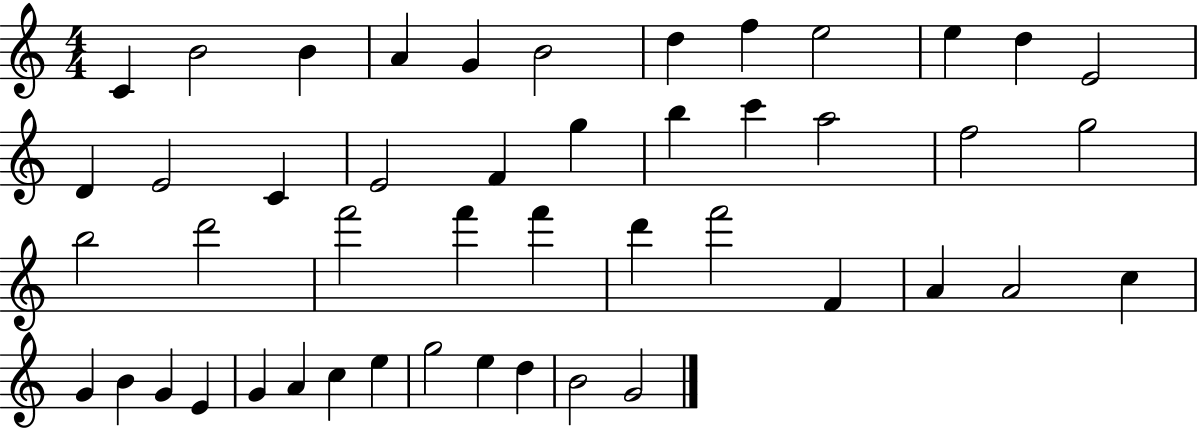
{
  \clef treble
  \numericTimeSignature
  \time 4/4
  \key c \major
  c'4 b'2 b'4 | a'4 g'4 b'2 | d''4 f''4 e''2 | e''4 d''4 e'2 | \break d'4 e'2 c'4 | e'2 f'4 g''4 | b''4 c'''4 a''2 | f''2 g''2 | \break b''2 d'''2 | f'''2 f'''4 f'''4 | d'''4 f'''2 f'4 | a'4 a'2 c''4 | \break g'4 b'4 g'4 e'4 | g'4 a'4 c''4 e''4 | g''2 e''4 d''4 | b'2 g'2 | \break \bar "|."
}